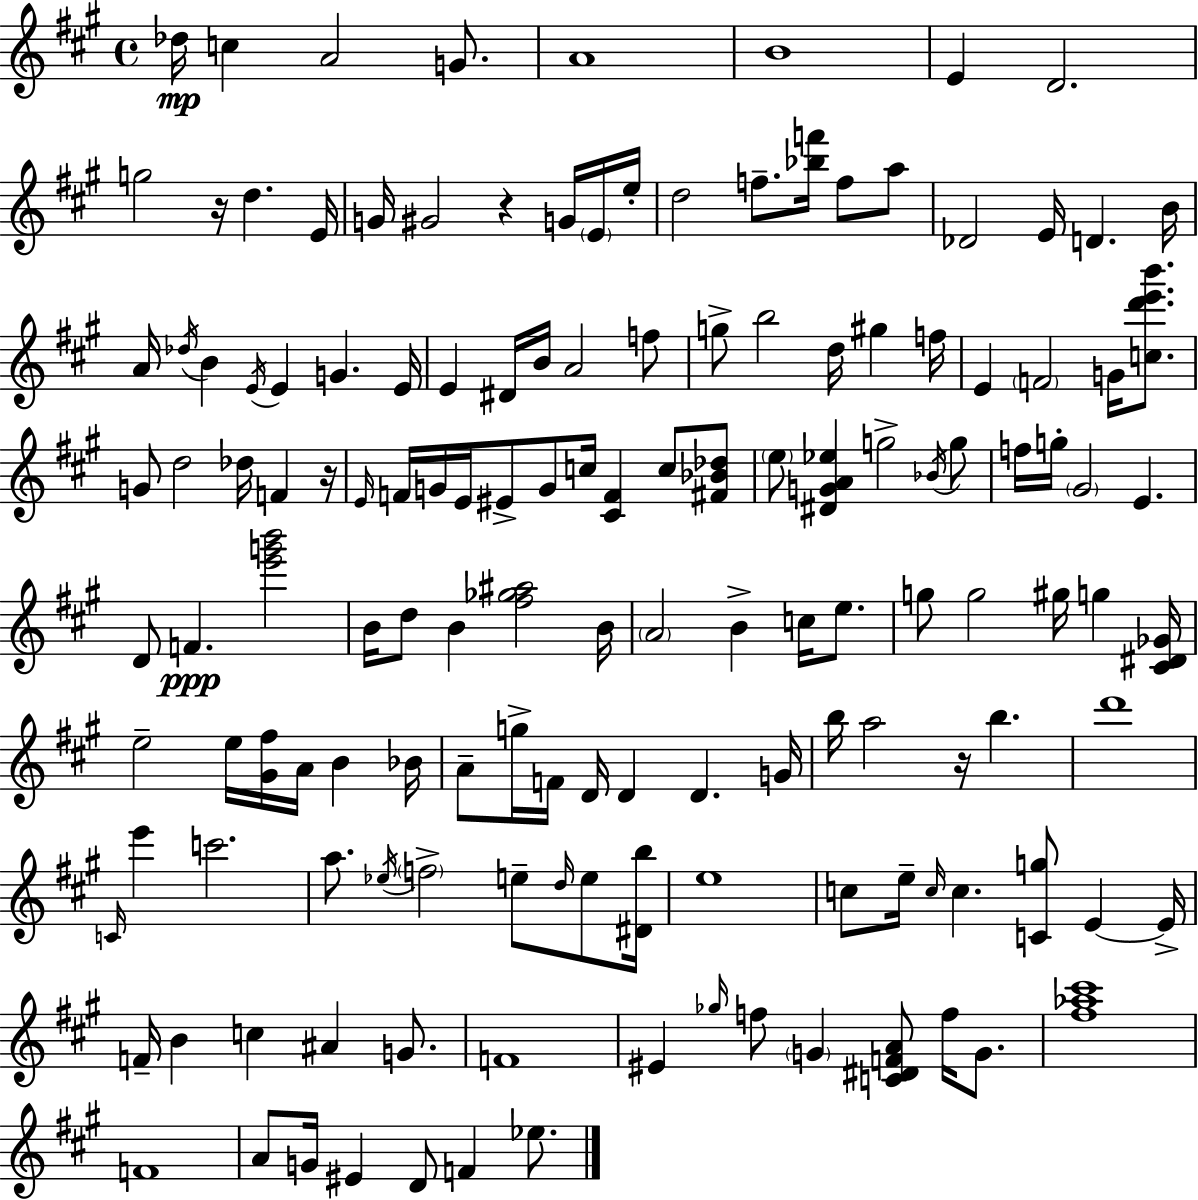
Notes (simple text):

Db5/s C5/q A4/h G4/e. A4/w B4/w E4/q D4/h. G5/h R/s D5/q. E4/s G4/s G#4/h R/q G4/s E4/s E5/s D5/h F5/e. [Bb5,F6]/s F5/e A5/e Db4/h E4/s D4/q. B4/s A4/s {Db5/s} B4/q {E4/s} E4/q G4/q. E4/s E4/q D#4/s B4/s A4/h F5/e G5/e B5/h D5/s G#5/q F5/s E4/q F4/h G4/s [C5,D6,E6,B6]/e. G4/e D5/h Db5/s F4/q R/s {E4/s} F4/s G4/s E4/s E#4/e G4/e C5/s [C#4,F4]/q C5/e [F#4,Bb4,Db5]/e E5/e [D#4,G4,A4,Eb5]/q G5/h {Bb4/s} G5/e F5/s G5/s G#4/h E4/q. D4/e F4/q. [E6,G6,B6]/h B4/s D5/e B4/q [F#5,Gb5,A#5]/h B4/s A4/h B4/q C5/s E5/e. G5/e G5/h G#5/s G5/q [C#4,D#4,Gb4]/s E5/h E5/s [G#4,F#5]/s A4/s B4/q Bb4/s A4/e G5/s F4/s D4/s D4/q D4/q. G4/s B5/s A5/h R/s B5/q. D6/w {C4/s} E6/q C6/h. A5/e. {Eb5/s} F5/h E5/e {D5/s} E5/e [D#4,B5]/s E5/w C5/e E5/s {C5/s} C5/q. [C4,G5]/e E4/q E4/s F4/s B4/q C5/q A#4/q G4/e. F4/w E#4/q {Gb5/s} F5/e G4/q [C4,D#4,F4,A4]/e F5/s G4/e. [F#5,Ab5,C#6]/w F4/w A4/e G4/s E#4/q D4/e F4/q Eb5/e.